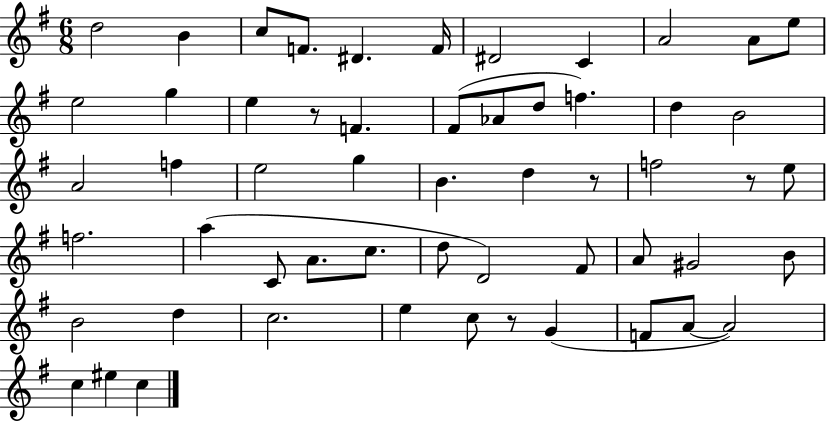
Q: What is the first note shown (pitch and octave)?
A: D5